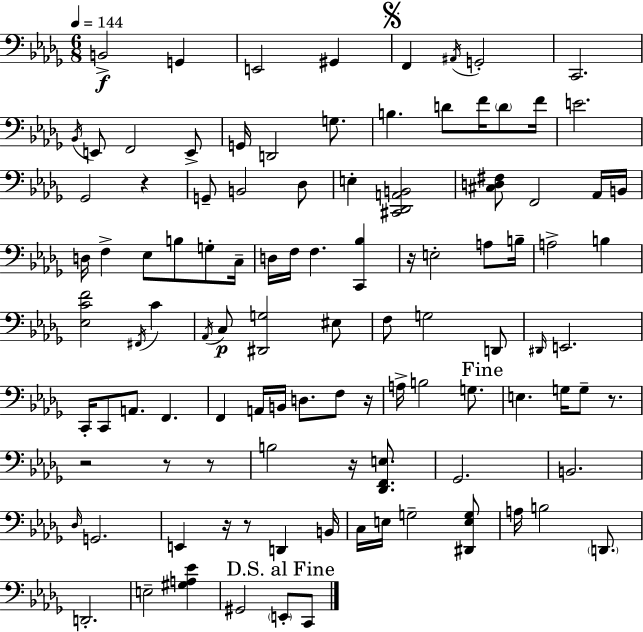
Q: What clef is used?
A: bass